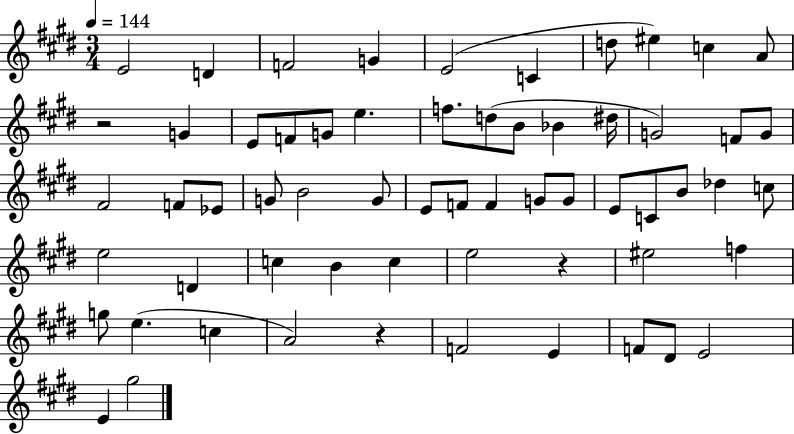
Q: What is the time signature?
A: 3/4